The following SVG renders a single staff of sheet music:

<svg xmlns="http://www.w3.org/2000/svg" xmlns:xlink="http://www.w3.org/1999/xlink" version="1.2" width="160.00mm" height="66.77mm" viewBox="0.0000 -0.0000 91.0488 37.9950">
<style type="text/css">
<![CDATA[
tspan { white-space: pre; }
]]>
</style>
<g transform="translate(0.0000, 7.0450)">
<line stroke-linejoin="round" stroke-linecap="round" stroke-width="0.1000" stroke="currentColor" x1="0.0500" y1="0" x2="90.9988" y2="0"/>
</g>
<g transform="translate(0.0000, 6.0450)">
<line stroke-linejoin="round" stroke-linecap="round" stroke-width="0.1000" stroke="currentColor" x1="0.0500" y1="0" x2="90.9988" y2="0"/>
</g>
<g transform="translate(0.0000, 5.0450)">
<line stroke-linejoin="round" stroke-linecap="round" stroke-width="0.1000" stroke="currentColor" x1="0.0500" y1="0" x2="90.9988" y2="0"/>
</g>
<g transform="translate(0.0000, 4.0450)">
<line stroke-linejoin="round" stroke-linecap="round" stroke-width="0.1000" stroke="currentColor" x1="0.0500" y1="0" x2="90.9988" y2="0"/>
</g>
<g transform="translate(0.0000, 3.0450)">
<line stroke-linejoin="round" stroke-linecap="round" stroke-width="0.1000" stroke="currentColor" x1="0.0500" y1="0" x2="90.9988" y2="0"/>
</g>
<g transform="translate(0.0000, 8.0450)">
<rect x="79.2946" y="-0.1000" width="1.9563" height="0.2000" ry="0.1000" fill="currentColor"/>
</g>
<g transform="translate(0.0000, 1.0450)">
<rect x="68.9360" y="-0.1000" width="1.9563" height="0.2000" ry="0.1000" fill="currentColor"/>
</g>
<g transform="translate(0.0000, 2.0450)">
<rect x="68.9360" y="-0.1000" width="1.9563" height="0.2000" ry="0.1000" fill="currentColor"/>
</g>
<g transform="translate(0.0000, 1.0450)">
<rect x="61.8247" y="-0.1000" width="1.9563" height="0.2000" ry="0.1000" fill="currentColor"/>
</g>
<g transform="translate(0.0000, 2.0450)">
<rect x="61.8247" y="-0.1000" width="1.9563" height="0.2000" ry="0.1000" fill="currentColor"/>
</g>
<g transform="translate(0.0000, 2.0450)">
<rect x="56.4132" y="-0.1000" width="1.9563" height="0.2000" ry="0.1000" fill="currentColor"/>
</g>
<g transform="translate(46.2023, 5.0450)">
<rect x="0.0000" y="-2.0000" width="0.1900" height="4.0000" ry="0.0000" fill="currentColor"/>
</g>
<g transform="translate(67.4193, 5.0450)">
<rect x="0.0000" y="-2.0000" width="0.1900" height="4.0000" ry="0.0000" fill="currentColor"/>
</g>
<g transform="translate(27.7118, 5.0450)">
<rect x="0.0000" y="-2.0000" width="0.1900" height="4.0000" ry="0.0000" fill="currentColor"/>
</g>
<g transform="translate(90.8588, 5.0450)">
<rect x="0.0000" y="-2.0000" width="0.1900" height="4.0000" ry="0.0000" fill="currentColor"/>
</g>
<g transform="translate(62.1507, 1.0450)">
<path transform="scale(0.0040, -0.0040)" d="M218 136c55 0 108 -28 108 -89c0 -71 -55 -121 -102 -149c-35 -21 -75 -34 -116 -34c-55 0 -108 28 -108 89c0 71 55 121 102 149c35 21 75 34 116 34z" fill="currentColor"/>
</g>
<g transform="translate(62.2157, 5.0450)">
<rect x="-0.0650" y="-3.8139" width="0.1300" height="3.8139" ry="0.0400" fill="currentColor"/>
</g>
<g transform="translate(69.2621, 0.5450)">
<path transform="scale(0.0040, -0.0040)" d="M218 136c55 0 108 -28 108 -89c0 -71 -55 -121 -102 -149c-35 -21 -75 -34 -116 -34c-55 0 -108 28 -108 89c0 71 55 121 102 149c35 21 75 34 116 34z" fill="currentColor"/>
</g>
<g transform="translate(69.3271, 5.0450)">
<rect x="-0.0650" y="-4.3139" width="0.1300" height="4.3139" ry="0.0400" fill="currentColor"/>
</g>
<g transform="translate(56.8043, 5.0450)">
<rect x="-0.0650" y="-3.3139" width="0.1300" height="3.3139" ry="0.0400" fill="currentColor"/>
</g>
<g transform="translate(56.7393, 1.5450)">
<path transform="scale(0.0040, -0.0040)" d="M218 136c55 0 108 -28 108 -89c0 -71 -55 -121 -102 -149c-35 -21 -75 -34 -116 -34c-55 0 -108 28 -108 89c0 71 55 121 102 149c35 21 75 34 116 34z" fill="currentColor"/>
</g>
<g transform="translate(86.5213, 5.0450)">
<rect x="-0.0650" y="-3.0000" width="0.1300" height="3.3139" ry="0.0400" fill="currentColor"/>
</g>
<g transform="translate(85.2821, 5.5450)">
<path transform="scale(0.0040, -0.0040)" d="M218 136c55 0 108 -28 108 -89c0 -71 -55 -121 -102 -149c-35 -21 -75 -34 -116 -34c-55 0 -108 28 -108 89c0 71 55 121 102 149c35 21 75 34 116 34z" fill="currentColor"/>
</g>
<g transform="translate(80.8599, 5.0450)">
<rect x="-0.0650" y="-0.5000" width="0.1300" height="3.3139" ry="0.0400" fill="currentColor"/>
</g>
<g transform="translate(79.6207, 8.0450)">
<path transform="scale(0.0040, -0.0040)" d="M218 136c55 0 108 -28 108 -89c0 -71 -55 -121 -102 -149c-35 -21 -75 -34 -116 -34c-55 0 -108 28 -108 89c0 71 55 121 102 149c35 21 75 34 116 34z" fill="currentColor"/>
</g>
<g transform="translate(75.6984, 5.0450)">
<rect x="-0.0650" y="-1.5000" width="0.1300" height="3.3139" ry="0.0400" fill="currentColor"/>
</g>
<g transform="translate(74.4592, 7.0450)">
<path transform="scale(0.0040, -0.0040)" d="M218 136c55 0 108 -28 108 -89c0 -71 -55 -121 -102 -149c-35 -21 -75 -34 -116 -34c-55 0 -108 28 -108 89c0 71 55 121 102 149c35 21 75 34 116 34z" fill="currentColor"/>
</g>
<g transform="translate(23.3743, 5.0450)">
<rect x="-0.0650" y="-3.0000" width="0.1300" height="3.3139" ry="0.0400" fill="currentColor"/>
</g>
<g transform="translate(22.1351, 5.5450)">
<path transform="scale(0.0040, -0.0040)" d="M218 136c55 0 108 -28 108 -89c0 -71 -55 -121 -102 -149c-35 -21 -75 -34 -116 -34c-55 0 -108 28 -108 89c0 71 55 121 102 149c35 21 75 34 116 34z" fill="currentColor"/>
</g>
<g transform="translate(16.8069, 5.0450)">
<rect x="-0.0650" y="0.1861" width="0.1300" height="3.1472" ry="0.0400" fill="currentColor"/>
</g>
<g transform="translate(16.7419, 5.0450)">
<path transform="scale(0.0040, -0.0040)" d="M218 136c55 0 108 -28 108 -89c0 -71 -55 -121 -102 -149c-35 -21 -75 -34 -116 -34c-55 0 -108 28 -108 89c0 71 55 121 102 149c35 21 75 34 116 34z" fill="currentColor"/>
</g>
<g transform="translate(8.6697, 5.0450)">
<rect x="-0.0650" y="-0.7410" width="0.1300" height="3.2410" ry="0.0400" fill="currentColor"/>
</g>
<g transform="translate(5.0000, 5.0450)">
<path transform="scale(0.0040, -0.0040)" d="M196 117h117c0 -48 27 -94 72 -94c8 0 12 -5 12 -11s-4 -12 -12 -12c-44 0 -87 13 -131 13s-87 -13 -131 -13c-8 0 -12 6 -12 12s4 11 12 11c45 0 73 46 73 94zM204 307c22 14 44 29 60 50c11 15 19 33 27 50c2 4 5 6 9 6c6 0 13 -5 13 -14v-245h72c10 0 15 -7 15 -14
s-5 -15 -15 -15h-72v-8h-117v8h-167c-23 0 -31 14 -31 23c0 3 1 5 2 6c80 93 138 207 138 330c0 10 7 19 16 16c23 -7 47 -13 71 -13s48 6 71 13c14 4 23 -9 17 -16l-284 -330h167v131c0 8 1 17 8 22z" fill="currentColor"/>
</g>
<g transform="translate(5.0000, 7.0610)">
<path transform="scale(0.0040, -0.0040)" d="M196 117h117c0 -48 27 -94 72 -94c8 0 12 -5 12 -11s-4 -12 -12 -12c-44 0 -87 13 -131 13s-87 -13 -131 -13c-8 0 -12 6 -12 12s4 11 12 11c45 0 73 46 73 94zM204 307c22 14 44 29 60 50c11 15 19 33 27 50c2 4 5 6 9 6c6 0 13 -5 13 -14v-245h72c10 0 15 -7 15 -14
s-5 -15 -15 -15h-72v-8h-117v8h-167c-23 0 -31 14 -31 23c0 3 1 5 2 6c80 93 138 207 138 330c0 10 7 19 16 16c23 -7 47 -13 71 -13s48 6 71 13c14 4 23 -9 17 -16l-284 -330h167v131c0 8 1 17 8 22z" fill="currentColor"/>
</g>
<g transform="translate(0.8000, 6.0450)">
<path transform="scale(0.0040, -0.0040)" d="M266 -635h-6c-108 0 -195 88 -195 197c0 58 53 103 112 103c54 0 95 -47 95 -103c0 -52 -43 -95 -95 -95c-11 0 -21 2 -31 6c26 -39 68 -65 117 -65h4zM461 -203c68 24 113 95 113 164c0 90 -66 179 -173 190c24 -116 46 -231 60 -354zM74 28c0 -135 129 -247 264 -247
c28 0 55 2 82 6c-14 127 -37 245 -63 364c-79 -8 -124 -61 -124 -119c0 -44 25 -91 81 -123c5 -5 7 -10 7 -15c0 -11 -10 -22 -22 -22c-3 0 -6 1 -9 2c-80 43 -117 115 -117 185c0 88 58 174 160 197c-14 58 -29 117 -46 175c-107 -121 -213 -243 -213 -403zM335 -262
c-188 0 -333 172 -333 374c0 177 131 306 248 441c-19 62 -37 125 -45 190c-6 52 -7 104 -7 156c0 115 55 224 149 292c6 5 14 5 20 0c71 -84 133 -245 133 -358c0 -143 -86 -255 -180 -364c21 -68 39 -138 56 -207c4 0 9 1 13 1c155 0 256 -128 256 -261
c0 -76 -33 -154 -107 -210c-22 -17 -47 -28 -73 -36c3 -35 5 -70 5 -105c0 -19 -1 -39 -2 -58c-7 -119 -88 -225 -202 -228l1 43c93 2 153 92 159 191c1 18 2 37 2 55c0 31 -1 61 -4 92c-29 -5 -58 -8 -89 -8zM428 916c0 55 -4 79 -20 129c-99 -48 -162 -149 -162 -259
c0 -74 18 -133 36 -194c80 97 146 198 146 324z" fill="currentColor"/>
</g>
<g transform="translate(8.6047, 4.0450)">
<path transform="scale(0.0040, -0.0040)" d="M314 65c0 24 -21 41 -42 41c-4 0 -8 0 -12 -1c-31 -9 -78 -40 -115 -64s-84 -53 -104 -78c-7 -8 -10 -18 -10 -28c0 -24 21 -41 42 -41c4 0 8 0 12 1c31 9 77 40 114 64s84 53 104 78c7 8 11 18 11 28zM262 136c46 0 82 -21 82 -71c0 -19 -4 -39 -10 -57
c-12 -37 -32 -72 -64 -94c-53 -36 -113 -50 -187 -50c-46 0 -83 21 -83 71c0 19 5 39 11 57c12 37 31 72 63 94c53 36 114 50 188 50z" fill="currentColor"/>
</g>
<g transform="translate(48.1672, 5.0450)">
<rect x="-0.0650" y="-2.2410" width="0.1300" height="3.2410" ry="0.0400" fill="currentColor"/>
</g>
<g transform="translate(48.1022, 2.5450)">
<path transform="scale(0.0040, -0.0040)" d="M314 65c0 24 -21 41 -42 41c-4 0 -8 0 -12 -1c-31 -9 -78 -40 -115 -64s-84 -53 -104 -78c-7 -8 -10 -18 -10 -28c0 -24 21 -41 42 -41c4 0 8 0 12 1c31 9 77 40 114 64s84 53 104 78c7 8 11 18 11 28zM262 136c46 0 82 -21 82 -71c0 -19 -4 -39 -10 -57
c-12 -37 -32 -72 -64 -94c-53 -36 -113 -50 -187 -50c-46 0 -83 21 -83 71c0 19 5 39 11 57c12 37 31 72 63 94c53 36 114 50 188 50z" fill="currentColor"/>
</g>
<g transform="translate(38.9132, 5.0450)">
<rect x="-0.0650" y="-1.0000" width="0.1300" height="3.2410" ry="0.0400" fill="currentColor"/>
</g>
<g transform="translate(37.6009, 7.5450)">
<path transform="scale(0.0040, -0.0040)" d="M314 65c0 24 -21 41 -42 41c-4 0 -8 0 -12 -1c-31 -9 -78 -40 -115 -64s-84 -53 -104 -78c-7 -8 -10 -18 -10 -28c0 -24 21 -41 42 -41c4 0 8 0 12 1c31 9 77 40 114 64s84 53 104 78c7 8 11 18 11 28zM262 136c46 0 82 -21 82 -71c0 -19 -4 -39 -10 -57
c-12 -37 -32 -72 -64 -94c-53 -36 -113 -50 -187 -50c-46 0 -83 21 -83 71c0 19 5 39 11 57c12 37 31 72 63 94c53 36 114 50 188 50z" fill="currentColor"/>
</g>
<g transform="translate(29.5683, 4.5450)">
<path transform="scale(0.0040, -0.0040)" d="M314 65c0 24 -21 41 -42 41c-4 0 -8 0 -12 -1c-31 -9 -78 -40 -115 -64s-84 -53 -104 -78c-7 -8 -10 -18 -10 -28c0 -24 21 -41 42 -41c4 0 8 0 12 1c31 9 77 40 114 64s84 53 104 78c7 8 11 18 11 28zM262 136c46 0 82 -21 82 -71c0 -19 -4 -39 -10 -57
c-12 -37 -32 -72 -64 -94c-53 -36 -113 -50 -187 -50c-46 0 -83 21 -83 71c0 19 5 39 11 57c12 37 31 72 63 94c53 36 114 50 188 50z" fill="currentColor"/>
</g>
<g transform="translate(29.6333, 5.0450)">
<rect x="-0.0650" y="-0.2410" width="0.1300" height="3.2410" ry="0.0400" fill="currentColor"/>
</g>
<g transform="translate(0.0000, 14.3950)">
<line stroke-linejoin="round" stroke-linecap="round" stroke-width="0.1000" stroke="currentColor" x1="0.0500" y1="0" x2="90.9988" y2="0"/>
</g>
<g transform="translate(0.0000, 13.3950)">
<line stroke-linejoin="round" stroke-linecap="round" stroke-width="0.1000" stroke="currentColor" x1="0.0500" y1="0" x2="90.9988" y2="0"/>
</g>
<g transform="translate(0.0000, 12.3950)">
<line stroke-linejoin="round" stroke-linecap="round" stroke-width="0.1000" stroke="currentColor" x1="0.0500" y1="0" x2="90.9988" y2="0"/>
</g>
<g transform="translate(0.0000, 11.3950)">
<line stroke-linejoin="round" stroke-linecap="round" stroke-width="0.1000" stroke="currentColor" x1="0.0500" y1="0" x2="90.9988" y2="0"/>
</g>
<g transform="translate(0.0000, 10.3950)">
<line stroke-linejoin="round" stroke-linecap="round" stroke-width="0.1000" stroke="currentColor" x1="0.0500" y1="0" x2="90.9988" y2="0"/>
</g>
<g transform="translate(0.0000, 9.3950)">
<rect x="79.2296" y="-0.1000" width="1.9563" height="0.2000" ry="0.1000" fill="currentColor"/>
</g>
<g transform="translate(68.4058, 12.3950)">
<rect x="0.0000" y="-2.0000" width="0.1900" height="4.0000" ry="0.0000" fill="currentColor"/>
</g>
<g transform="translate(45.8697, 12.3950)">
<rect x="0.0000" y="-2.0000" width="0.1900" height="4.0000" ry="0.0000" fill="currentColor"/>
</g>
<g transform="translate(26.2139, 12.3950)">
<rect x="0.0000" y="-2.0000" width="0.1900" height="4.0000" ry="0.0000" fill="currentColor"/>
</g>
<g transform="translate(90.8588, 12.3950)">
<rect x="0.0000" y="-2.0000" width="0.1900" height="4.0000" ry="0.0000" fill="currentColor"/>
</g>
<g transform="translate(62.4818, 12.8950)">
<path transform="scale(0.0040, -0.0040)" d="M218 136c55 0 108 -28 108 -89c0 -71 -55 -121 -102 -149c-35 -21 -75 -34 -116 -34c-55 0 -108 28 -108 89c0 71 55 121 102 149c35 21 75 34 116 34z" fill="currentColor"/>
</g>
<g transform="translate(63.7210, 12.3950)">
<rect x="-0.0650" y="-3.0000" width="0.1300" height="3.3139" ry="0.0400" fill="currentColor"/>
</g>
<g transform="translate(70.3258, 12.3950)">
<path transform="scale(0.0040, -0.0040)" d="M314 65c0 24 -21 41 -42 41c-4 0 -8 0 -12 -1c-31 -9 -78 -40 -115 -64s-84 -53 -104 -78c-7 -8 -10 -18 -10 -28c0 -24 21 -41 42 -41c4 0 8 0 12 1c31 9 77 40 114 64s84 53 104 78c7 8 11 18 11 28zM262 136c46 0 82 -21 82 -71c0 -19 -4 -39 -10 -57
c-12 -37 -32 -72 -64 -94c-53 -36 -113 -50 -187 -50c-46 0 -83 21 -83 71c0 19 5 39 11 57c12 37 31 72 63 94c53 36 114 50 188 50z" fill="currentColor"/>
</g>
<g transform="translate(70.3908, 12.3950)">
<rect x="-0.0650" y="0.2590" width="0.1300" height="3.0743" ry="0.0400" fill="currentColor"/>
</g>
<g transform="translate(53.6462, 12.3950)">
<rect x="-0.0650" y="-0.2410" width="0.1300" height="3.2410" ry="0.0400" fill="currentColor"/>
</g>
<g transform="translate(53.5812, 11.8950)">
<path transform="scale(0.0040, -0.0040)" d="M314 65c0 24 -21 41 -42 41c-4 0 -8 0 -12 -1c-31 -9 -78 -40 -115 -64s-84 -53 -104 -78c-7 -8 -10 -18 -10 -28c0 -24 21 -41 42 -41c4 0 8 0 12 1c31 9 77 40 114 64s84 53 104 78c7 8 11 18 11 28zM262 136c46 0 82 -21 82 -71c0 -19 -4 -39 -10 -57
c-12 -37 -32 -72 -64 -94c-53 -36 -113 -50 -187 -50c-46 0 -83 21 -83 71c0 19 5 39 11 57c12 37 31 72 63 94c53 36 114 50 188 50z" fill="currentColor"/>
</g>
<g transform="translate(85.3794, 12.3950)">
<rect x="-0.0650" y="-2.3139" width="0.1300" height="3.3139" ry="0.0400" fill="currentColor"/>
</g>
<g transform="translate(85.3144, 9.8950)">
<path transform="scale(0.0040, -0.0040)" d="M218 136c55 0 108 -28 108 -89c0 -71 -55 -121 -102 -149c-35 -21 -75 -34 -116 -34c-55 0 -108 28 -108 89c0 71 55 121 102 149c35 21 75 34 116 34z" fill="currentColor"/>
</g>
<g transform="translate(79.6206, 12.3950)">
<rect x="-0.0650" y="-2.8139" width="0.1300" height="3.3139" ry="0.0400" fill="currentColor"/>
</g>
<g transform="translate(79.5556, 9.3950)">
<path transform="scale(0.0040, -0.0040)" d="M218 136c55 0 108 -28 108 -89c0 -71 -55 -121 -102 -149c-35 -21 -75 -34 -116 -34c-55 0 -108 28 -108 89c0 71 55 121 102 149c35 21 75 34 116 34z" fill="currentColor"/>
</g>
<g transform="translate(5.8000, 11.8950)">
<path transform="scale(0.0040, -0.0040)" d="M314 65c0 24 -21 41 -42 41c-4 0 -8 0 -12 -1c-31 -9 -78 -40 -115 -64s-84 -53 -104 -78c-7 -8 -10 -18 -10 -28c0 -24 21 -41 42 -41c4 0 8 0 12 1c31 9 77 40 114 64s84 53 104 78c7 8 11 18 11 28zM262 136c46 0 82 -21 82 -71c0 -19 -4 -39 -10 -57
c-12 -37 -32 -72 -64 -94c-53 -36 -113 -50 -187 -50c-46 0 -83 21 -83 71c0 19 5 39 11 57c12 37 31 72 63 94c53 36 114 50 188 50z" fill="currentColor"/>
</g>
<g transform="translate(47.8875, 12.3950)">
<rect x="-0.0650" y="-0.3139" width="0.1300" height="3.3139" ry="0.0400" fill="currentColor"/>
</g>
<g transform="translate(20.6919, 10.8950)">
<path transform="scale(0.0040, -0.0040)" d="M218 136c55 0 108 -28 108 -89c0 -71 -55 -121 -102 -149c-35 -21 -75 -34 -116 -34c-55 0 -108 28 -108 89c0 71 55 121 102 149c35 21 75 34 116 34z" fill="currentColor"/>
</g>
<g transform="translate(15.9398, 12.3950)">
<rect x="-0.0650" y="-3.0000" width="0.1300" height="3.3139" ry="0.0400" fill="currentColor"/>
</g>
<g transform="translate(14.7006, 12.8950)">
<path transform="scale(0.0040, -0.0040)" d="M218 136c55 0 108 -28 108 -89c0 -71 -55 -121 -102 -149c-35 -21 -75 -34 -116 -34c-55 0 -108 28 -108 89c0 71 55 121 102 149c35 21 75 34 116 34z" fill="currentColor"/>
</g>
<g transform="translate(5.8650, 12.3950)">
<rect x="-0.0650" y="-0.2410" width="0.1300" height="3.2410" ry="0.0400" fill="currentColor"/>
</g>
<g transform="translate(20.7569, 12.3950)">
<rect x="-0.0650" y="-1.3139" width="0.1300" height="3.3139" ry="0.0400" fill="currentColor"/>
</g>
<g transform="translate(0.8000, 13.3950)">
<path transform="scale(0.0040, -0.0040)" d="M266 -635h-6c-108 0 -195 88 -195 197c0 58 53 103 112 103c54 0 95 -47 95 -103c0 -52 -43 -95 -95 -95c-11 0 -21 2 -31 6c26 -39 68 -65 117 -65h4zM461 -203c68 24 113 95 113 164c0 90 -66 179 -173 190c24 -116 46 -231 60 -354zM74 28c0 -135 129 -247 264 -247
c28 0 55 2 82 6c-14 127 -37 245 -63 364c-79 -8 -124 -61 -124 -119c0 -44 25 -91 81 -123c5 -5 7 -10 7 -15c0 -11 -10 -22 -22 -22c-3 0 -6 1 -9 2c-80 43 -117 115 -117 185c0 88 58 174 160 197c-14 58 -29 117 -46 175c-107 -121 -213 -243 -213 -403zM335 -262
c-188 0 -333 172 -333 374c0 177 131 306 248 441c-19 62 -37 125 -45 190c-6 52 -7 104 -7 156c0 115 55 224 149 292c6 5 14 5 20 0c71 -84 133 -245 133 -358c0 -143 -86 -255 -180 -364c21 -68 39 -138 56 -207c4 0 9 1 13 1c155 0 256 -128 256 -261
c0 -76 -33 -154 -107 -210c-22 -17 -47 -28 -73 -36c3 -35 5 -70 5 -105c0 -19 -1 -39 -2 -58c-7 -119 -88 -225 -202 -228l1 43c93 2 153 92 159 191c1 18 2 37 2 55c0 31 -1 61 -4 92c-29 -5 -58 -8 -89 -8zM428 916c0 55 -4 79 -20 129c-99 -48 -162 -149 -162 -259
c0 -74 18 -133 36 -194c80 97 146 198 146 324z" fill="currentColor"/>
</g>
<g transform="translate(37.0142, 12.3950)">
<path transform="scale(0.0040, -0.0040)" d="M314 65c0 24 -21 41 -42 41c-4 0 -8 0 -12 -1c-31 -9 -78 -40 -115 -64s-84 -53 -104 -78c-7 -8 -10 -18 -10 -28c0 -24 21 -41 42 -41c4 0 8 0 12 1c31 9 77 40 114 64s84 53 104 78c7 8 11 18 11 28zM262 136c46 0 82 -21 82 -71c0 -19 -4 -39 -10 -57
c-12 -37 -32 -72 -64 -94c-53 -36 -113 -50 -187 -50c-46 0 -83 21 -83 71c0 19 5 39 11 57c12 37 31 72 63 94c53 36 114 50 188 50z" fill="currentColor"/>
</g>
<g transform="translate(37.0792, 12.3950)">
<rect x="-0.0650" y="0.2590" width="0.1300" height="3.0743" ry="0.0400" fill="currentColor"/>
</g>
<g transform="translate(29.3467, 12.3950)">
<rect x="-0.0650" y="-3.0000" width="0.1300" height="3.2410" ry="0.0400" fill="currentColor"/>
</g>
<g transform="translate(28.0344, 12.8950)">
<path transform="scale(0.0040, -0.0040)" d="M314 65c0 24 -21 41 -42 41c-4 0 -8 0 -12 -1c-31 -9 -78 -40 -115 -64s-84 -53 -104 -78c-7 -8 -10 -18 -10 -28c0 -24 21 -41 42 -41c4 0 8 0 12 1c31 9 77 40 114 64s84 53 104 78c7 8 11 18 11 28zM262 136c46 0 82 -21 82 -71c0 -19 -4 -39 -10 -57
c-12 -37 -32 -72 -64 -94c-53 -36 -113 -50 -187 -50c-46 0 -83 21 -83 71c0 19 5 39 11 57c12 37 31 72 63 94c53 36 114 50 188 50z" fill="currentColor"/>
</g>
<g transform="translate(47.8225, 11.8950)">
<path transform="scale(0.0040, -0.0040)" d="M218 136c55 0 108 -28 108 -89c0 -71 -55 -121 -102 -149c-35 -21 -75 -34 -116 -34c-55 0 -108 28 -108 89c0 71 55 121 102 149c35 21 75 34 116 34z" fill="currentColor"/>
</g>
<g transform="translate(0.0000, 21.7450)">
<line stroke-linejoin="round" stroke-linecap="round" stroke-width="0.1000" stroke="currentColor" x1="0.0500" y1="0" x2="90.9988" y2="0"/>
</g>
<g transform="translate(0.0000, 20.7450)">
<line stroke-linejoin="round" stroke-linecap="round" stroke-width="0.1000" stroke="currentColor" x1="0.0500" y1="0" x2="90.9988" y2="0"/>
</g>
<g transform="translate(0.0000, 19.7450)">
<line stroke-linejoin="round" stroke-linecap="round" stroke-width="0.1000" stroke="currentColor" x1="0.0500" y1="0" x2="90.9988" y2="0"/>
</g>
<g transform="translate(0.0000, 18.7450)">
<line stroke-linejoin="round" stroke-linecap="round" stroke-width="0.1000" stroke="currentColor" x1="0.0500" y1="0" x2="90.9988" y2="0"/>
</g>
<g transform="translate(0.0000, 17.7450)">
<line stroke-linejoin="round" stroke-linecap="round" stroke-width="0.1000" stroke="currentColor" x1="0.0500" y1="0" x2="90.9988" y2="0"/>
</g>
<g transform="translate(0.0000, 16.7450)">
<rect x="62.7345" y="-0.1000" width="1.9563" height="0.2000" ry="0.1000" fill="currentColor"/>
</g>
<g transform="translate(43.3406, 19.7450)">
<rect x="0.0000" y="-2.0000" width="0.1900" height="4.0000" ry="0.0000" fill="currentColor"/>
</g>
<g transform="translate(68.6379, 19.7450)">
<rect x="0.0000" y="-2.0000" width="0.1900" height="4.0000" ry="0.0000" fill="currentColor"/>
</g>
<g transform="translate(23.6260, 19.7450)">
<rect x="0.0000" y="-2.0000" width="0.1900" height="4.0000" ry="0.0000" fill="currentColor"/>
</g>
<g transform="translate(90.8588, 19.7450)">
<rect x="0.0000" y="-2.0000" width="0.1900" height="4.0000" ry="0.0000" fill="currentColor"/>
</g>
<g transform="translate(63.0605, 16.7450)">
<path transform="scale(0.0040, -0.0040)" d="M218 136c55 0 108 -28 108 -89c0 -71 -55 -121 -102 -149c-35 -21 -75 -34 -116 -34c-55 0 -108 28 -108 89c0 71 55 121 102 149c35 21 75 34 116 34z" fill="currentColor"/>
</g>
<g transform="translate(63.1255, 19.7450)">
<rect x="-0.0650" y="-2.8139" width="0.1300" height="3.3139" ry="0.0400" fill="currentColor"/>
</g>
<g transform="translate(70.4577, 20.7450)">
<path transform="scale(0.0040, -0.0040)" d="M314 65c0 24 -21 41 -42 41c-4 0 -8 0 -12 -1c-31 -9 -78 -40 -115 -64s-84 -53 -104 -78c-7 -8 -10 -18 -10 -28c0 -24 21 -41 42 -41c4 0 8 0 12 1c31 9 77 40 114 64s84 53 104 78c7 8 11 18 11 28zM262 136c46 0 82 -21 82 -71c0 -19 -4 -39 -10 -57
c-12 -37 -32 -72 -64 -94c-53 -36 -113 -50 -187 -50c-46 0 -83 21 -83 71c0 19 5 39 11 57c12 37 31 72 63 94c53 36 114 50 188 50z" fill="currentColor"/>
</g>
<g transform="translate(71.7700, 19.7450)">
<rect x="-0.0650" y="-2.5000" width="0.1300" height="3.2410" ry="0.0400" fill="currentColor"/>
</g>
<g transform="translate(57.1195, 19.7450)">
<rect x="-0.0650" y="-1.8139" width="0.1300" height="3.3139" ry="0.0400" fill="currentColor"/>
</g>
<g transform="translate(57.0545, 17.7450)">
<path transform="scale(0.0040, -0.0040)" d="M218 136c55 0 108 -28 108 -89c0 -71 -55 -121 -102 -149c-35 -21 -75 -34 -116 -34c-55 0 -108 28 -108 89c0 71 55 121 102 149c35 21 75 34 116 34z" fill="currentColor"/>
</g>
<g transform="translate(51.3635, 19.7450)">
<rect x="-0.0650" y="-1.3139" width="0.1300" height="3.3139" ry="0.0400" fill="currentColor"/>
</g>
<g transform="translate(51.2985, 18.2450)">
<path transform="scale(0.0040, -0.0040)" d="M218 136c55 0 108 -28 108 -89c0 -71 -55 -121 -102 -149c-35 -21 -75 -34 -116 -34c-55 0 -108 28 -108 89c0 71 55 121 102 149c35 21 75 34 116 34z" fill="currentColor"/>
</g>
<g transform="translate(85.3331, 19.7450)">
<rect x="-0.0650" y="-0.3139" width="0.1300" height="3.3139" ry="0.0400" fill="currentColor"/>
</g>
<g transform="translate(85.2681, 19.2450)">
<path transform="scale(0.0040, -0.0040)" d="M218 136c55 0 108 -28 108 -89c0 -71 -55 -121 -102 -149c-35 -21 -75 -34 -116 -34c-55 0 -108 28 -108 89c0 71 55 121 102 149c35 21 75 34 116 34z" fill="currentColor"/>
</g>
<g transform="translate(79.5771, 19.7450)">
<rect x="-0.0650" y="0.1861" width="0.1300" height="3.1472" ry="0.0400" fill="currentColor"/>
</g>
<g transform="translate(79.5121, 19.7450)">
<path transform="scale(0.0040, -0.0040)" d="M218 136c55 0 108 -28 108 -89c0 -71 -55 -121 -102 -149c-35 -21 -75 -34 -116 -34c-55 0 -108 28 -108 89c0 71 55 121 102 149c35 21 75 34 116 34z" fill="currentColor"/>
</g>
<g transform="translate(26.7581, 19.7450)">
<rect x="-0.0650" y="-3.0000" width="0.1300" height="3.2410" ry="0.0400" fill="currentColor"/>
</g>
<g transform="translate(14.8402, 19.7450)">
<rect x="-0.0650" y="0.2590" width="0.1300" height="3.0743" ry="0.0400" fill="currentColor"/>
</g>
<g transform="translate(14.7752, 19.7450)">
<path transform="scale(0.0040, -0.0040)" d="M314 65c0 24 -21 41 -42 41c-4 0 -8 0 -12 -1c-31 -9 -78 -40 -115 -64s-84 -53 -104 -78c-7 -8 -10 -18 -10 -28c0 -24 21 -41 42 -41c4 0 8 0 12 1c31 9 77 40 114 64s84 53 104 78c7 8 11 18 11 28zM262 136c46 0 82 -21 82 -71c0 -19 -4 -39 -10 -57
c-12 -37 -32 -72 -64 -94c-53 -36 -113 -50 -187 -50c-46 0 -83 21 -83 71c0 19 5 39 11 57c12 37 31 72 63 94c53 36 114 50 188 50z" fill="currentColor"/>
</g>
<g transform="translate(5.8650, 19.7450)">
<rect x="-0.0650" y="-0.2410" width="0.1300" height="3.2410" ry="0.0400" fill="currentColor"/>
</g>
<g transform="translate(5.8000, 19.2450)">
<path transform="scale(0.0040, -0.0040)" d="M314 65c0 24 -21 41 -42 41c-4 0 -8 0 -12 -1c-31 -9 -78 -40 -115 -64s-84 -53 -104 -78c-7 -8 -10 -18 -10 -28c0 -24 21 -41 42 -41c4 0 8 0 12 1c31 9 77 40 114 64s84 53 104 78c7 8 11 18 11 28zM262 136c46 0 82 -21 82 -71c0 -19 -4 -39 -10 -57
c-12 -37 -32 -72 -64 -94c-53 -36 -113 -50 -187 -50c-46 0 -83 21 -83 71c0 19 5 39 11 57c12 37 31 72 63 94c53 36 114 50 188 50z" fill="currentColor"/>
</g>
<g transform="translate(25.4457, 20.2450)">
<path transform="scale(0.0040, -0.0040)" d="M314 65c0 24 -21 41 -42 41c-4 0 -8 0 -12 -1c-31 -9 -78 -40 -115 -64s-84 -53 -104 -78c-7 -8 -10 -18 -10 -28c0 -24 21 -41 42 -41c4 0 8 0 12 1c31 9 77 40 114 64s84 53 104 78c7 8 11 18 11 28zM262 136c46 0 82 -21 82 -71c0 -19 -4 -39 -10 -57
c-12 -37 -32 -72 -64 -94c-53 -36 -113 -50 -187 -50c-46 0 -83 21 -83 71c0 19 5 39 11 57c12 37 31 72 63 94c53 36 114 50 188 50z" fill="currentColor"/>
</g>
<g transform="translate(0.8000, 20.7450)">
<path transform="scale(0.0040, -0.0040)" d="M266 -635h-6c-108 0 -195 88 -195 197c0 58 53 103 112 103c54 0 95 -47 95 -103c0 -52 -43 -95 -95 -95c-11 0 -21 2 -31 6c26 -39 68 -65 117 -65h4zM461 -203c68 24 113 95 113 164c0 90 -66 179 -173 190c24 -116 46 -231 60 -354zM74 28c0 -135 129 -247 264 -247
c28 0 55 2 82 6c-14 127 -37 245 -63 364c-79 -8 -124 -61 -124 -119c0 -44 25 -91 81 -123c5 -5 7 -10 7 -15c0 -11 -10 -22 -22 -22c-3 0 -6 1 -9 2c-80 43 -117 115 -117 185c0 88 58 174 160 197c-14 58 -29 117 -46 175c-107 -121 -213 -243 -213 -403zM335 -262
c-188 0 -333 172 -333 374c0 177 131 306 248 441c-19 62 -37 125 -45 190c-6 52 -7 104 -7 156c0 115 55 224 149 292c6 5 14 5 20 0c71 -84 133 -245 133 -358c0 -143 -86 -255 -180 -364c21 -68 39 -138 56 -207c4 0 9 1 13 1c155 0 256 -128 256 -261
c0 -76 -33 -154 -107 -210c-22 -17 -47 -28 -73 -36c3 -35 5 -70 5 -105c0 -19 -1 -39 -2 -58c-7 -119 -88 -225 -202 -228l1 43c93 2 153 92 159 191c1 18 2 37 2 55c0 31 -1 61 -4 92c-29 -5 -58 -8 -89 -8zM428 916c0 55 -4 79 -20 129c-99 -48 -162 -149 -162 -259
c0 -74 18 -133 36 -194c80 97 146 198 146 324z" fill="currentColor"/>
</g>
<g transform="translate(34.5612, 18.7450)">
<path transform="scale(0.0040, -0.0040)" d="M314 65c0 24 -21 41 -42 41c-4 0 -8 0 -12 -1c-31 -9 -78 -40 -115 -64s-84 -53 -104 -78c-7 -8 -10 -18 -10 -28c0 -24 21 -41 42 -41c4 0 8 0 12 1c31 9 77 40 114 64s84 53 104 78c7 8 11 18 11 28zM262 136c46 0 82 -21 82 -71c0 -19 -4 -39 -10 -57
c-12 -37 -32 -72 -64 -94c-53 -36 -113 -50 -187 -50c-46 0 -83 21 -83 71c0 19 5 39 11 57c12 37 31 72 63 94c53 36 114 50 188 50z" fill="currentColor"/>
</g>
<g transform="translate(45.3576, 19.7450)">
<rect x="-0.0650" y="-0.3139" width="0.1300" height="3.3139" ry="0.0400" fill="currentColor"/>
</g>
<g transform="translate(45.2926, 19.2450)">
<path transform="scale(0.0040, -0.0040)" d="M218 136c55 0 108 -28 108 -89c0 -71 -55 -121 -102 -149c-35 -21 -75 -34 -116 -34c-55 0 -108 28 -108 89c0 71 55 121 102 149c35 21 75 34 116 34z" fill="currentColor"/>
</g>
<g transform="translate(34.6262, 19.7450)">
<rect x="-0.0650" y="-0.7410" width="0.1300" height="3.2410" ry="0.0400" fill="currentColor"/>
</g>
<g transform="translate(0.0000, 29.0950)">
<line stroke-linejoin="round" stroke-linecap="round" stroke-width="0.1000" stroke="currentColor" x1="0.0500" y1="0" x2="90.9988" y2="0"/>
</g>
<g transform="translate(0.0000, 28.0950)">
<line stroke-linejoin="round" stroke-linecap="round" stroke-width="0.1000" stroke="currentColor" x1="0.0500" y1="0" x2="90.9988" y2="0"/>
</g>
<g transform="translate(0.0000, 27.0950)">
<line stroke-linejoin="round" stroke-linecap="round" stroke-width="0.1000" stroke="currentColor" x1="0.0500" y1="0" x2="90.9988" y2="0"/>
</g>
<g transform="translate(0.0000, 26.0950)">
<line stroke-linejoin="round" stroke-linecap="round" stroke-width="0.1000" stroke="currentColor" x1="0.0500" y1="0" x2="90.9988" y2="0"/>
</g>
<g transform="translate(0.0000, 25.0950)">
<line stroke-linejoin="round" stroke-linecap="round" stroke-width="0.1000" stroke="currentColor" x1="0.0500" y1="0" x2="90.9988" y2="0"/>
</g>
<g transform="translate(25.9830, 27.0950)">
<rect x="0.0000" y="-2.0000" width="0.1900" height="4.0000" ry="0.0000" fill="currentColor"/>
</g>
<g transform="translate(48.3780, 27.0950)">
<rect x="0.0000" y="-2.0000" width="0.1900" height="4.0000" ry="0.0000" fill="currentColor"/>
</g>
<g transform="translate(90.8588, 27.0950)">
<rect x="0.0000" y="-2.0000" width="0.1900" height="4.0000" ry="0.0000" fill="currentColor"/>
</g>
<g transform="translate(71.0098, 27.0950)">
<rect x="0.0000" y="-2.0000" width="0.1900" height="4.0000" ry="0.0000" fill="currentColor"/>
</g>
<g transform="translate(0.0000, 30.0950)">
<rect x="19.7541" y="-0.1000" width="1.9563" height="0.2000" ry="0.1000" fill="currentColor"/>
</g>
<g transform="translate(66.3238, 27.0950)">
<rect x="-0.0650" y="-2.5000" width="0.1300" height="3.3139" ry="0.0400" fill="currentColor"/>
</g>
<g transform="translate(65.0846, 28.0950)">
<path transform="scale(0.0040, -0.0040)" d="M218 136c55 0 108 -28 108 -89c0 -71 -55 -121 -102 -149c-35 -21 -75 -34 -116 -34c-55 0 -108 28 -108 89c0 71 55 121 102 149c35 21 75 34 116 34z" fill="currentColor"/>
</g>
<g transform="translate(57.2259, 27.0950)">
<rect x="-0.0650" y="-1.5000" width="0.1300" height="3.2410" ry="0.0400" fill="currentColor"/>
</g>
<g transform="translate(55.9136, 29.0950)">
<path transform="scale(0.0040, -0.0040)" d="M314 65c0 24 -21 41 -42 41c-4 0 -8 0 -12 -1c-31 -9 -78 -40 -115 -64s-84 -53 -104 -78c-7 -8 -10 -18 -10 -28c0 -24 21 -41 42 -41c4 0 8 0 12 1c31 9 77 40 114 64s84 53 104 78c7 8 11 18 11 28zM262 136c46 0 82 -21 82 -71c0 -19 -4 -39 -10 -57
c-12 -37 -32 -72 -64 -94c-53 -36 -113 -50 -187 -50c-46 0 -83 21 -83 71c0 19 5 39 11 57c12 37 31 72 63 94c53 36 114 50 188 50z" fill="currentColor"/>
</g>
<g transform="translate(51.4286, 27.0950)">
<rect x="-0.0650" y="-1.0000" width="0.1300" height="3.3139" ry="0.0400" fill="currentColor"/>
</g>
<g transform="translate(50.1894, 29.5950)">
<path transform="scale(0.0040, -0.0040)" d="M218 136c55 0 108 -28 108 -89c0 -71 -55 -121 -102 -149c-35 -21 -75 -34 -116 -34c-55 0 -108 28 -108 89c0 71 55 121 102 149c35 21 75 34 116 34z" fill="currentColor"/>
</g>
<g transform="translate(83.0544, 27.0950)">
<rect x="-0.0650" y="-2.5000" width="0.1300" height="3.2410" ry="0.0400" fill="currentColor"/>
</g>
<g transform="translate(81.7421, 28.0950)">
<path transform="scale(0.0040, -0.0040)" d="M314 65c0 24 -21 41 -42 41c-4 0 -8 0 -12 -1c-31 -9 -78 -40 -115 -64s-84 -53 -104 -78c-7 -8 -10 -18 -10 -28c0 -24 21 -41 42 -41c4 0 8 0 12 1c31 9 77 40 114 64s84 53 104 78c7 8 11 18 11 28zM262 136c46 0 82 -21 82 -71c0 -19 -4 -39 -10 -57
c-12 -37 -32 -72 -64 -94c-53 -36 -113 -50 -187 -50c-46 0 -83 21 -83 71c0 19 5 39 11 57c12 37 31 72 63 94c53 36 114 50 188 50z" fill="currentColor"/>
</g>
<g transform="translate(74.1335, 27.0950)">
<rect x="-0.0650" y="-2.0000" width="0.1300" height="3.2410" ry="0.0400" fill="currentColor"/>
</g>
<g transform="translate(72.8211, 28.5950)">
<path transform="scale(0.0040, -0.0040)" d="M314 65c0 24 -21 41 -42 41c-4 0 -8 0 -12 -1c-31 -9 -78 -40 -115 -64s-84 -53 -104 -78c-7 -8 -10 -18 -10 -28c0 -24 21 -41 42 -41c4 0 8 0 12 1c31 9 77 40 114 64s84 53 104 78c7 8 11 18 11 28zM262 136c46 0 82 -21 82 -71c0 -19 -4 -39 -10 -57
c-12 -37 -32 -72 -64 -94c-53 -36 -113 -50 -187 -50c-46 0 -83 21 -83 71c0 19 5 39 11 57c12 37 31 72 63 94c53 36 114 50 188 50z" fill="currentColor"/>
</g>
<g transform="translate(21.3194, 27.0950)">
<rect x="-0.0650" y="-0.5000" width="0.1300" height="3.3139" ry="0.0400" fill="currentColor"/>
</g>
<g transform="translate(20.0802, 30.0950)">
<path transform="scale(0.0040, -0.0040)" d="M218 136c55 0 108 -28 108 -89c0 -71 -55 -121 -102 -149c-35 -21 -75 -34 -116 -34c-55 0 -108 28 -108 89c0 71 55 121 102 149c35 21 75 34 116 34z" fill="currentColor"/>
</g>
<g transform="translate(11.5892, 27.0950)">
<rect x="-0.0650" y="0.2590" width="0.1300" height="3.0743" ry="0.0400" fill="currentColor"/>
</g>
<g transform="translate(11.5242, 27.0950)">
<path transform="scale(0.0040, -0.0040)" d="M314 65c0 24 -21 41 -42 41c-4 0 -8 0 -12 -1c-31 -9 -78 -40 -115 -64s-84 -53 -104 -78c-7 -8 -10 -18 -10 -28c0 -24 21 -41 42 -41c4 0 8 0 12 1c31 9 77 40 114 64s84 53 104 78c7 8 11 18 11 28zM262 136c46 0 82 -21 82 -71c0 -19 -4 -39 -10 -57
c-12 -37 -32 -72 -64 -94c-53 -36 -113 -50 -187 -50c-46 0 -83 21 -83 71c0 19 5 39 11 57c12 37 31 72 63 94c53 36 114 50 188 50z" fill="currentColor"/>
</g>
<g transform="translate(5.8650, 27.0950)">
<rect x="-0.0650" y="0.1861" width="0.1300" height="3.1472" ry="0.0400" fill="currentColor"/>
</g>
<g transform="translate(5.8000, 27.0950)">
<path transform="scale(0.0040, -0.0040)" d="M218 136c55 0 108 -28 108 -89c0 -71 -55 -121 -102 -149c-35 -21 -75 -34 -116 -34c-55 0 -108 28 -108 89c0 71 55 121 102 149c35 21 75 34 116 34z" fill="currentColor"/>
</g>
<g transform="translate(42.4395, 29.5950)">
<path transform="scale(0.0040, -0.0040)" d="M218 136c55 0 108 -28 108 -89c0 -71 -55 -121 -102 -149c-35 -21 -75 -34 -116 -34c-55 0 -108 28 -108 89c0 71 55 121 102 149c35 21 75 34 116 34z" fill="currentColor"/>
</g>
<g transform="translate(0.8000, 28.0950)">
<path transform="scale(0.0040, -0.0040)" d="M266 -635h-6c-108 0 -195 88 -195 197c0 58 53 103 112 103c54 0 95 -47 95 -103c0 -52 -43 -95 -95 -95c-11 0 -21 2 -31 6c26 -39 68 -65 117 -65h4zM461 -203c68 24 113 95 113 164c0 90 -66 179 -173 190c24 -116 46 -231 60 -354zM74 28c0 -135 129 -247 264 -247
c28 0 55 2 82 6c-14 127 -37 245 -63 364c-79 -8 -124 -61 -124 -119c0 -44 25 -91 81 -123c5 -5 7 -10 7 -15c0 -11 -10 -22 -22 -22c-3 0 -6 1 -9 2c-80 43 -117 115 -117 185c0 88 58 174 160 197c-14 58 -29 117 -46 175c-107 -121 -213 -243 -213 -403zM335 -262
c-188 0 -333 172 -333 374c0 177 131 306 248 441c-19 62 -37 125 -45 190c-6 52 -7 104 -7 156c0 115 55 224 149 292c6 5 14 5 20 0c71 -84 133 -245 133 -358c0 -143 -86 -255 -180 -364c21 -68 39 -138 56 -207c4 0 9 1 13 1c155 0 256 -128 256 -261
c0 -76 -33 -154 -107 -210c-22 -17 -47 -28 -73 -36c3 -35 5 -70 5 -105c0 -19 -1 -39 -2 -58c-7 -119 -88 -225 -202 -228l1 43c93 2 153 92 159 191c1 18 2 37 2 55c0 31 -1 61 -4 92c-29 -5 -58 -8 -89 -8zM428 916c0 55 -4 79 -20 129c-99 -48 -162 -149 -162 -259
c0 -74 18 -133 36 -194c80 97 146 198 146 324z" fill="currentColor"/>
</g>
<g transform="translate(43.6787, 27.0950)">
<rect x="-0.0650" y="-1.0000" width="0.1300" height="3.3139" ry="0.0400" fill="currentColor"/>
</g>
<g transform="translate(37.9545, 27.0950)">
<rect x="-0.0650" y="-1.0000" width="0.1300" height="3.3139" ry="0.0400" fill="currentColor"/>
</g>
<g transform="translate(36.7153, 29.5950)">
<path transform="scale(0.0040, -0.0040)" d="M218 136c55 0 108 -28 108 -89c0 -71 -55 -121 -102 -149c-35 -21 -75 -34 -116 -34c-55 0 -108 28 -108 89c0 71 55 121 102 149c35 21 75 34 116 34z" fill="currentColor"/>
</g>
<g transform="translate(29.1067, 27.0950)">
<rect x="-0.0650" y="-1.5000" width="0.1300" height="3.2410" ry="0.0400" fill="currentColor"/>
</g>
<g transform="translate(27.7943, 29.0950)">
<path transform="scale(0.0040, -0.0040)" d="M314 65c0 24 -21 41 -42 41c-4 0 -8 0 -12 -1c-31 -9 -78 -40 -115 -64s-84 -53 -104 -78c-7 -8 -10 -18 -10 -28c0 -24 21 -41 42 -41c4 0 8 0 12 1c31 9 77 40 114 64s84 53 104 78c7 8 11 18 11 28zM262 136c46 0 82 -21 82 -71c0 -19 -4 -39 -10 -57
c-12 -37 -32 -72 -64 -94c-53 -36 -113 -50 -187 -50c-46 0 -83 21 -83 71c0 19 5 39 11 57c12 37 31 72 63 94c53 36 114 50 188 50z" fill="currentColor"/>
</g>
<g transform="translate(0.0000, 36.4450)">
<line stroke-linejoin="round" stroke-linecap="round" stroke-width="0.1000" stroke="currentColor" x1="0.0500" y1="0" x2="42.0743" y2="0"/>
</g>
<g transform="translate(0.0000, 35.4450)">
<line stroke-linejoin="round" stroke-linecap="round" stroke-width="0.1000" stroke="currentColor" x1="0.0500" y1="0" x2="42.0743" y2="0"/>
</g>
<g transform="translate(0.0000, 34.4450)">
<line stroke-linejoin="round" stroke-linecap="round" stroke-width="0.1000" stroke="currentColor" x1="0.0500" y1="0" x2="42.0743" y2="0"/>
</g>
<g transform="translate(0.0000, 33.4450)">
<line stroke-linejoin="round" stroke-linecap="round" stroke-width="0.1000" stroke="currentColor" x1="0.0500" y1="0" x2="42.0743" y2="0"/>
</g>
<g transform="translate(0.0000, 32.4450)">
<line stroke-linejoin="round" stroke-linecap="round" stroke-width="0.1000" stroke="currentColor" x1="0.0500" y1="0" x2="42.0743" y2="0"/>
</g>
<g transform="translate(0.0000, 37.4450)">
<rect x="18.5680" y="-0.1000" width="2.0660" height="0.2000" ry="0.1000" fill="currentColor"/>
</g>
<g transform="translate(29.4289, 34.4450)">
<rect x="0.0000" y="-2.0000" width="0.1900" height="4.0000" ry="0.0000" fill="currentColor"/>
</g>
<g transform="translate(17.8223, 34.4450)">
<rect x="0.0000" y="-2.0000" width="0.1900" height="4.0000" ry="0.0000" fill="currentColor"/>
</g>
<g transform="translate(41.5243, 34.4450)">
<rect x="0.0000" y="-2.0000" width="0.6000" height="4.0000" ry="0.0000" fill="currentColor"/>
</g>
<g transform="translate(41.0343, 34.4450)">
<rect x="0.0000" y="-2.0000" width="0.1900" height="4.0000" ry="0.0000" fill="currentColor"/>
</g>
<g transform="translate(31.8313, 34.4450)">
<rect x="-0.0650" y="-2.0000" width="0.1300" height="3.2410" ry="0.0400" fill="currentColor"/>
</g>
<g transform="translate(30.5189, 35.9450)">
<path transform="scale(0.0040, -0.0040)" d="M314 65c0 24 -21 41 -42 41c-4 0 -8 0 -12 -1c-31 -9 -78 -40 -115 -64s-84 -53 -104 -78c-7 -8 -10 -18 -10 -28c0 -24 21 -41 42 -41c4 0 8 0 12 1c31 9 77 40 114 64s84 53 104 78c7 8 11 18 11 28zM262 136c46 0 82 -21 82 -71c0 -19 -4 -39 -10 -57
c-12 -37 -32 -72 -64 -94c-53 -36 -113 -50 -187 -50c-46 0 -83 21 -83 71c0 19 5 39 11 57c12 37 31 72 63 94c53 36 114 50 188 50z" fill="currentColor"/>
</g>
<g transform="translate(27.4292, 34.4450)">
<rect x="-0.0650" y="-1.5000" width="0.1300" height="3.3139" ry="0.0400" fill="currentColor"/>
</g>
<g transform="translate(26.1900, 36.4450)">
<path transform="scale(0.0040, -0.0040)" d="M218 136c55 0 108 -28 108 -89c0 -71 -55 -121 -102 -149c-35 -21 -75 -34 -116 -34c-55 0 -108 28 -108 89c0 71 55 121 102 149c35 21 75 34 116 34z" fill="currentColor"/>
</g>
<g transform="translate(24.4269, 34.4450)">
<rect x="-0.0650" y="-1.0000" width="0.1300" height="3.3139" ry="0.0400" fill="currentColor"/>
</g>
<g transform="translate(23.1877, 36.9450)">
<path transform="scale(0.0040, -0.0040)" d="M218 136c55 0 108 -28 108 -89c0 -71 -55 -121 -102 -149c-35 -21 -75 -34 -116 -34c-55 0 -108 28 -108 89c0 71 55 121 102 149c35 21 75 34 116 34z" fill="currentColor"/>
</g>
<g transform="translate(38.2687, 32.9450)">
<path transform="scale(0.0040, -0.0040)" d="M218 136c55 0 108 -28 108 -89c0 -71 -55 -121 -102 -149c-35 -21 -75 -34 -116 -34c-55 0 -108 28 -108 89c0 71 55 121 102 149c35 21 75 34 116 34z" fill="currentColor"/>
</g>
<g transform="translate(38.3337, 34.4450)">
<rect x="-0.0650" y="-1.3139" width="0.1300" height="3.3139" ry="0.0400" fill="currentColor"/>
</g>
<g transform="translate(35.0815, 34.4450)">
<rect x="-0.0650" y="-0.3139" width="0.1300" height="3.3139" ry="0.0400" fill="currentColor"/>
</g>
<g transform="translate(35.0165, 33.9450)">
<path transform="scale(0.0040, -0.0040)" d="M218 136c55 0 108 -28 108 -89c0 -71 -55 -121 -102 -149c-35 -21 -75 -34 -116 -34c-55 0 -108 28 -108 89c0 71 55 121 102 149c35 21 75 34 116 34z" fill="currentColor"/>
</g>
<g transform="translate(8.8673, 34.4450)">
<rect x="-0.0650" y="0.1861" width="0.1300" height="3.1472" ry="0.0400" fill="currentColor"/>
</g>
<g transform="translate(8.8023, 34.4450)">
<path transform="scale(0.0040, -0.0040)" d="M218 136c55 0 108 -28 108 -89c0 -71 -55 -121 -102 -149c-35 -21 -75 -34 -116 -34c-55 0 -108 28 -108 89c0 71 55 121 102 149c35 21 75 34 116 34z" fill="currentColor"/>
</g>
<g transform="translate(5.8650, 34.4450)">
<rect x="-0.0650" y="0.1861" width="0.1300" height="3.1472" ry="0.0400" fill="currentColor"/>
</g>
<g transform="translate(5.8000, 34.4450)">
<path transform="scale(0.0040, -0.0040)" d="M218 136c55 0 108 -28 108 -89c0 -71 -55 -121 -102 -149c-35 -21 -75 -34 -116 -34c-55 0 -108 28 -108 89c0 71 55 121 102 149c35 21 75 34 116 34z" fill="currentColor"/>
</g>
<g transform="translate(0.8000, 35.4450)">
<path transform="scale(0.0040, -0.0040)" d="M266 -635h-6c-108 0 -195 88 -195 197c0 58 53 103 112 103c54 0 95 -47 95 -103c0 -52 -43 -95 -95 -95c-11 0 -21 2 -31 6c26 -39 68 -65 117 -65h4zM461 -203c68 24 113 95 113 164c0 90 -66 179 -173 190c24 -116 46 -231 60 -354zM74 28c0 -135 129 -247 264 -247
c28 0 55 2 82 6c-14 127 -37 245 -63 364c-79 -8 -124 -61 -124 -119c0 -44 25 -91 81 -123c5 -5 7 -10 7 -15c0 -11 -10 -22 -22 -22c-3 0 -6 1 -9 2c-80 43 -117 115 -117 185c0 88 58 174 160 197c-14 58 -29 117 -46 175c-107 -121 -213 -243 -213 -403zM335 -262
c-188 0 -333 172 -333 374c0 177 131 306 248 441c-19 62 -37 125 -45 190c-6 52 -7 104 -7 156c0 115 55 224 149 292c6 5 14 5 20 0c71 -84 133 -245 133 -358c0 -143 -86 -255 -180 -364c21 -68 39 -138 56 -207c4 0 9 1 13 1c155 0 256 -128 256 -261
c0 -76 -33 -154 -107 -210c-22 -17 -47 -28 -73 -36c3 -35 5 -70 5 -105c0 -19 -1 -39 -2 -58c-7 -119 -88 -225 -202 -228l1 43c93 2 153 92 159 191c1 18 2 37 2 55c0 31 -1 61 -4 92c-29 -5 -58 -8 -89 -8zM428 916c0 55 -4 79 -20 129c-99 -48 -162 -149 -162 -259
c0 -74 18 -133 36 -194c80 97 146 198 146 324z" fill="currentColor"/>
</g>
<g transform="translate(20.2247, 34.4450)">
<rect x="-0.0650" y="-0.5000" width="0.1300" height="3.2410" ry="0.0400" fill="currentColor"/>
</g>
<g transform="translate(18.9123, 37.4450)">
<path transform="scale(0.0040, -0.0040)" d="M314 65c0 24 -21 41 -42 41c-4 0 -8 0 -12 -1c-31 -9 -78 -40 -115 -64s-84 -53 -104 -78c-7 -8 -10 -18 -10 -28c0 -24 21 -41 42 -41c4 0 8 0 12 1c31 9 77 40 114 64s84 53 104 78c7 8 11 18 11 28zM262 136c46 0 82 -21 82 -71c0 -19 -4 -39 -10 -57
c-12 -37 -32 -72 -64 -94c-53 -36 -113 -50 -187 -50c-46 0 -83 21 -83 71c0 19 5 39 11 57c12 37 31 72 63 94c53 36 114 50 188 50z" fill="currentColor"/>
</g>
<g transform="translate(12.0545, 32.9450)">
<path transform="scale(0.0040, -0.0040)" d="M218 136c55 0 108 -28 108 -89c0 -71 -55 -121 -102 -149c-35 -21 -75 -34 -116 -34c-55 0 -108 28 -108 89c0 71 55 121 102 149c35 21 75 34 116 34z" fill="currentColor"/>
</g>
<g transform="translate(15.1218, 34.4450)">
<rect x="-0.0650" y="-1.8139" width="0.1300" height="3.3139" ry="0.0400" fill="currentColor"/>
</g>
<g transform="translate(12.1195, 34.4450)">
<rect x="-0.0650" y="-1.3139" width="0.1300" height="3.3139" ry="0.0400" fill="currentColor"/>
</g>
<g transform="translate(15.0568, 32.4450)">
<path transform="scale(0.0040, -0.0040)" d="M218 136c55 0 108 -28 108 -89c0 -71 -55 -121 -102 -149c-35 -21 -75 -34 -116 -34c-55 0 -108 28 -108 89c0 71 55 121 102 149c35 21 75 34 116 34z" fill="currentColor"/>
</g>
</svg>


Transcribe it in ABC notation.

X:1
T:
M:4/4
L:1/8
K:C
d4 B2 A2 | c4 D4 | g4 b2 c'2 | d'2 E2 C2 A2 |
c4 A2 e2 | A4 B4 | c2 c4 A2 | B4 a2 g2 |
c4 B4 | A4 d4 | c2 e2 f2 a2 | G4 B2 c2 |
B2 B4 C2 | E4 D2 D2 | D2 E4 G2 | F4 G4 |
B2 B2 e2 f2 | C4 D2 E2 | F4 c2 e2 |]